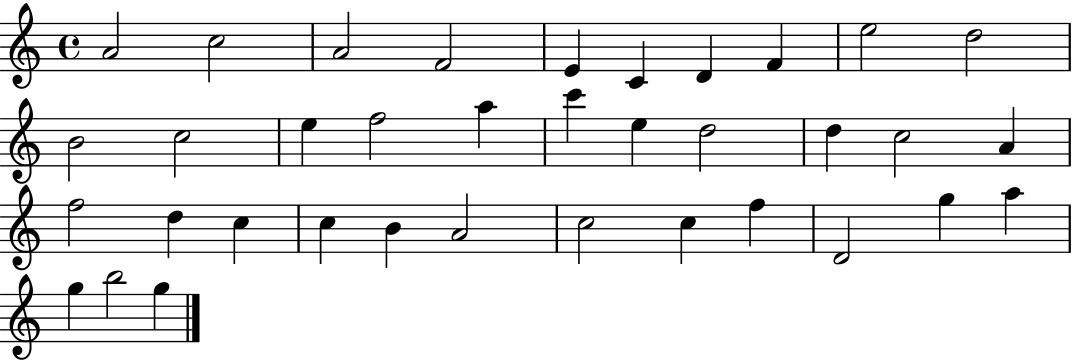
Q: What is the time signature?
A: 4/4